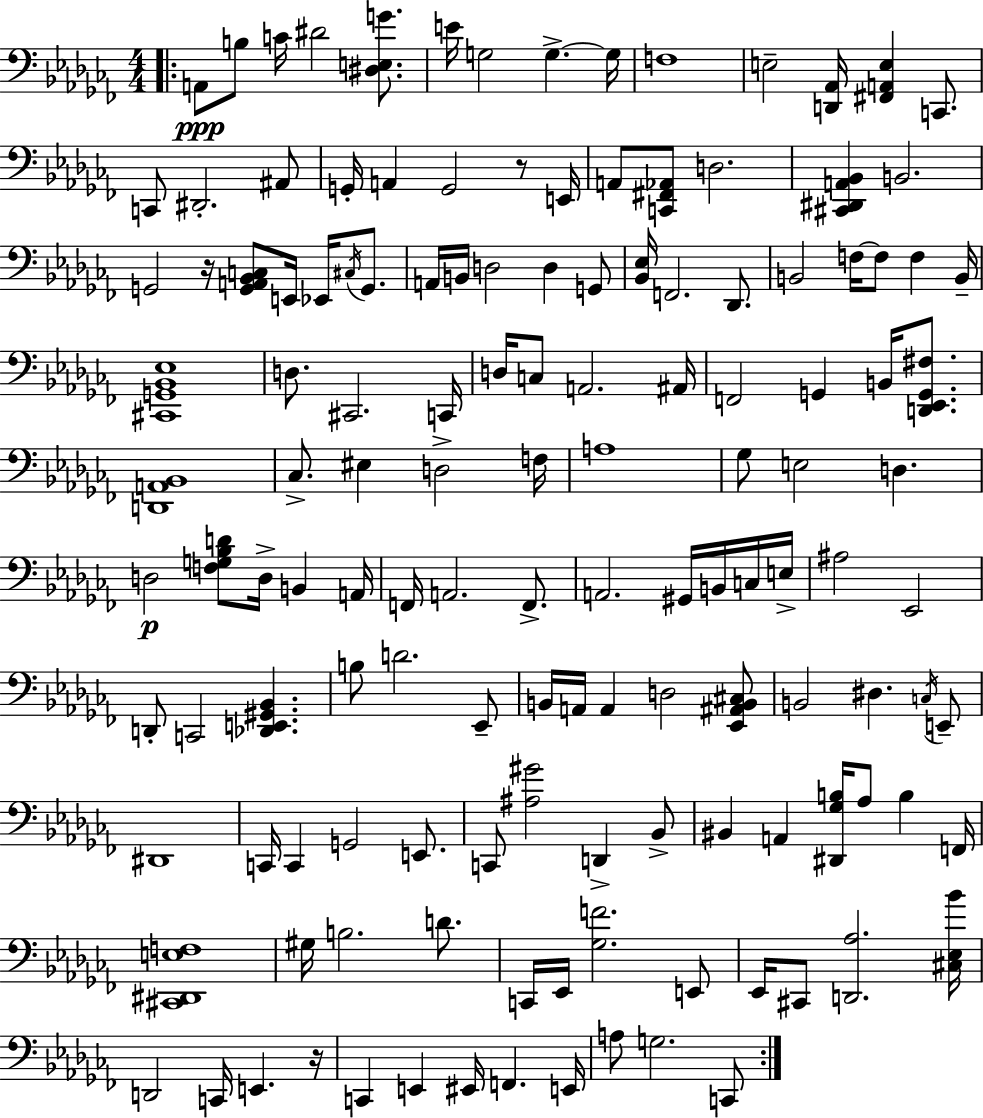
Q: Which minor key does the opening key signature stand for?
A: Ab minor